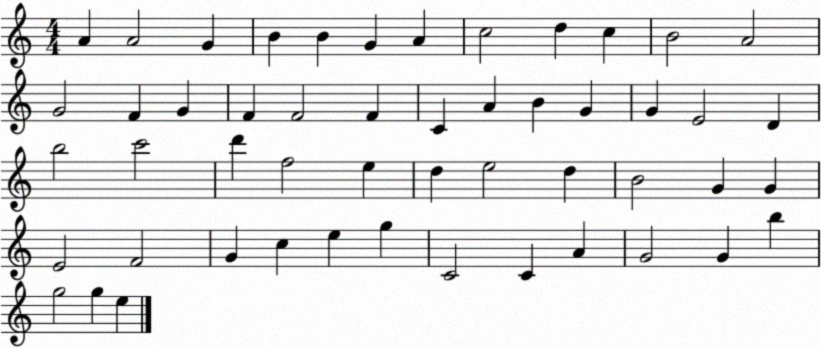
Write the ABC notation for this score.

X:1
T:
M:4/4
L:1/8
K:C
A2 A4 G2 | B2 B2 G2 A2 | c4 d2 c2 | B4 A4 |
G4 F2 G2 | F2 F4 F2 | C2 A2 B2 G2 | G2 E4 D2 |
b4 c'4 | d'2 f4 e2 | d2 e4 d2 | B4 G2 G2 |
E4 F4 | G2 c2 e2 g2 | C4 C2 A2 | G4 G2 b2 |
g4 g2 e2 |]